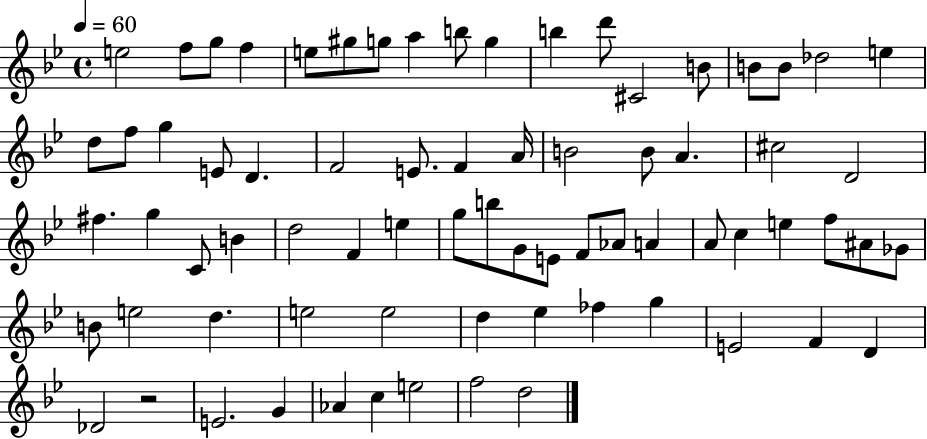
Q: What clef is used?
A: treble